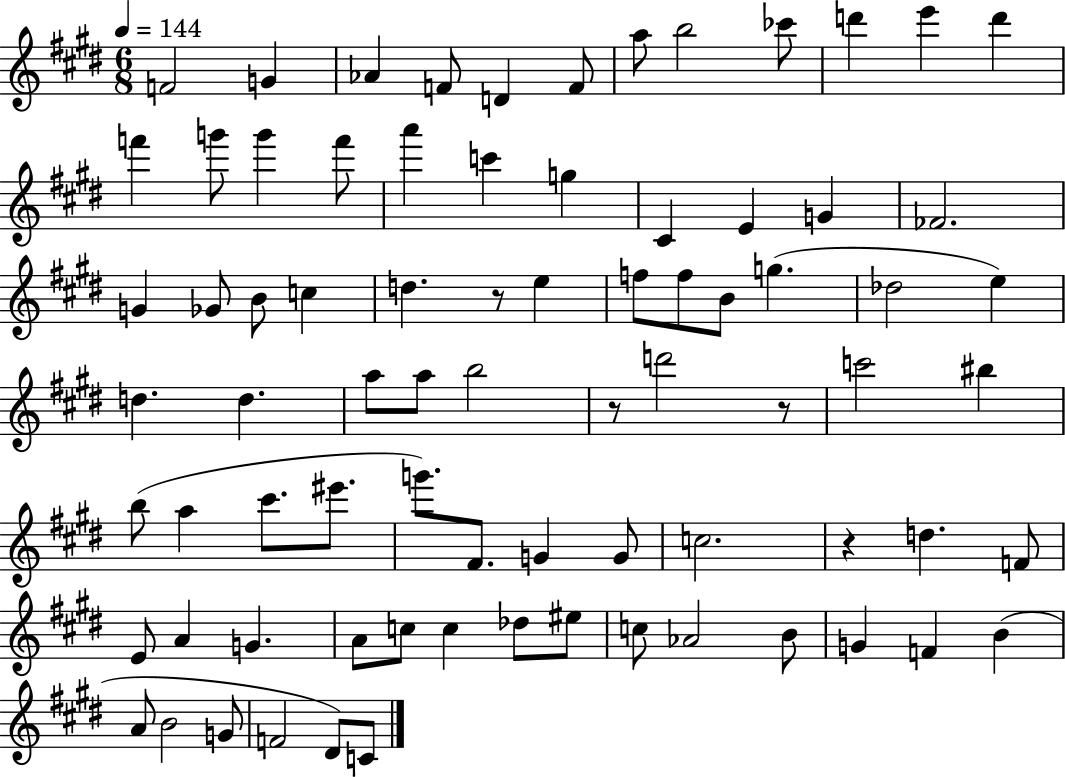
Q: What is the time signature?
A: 6/8